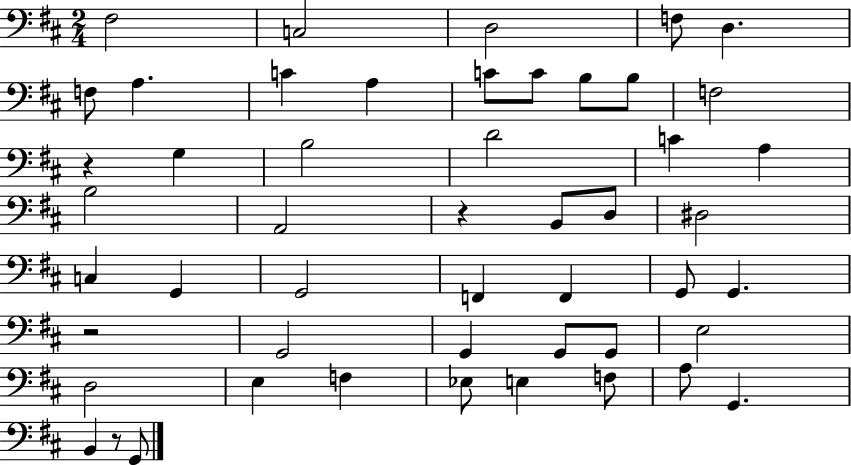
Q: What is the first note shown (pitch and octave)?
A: F#3